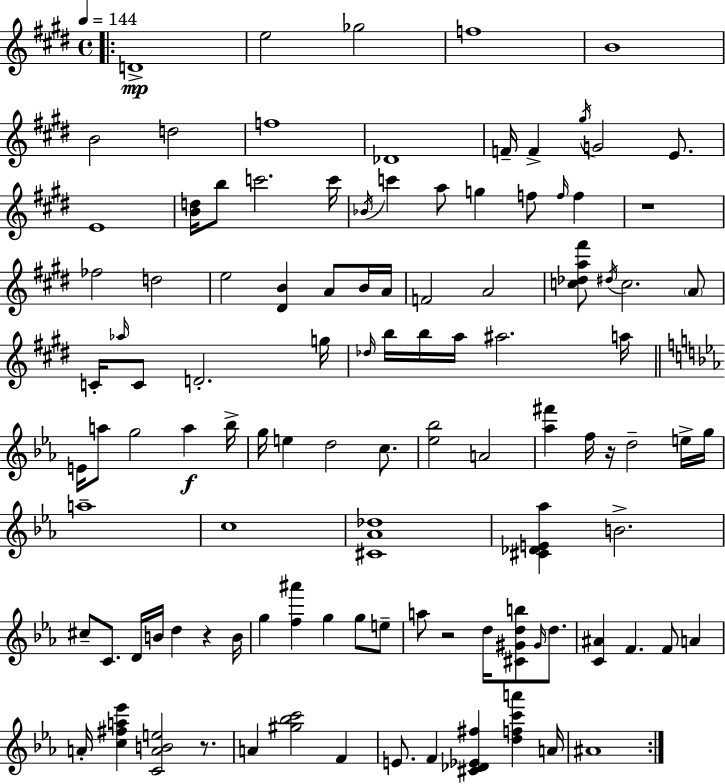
D4/w E5/h Gb5/h F5/w B4/w B4/h D5/h F5/w Db4/w F4/s F4/q {G#5/s} G4/h E4/e. E4/w [B4,D5]/s B5/e C6/h. C6/s {Bb4/s} C6/q A5/e G5/q F5/e {F5/s} F5/q R/w Fb5/h D5/h E5/h [D#4,B4]/q A4/e B4/s A4/s F4/h A4/h [C5,Db5,A5,F#6]/e {D#5/s} C5/h. A4/e C4/s {Ab5/s} C4/e D4/h. G5/s {Db5/s} B5/s B5/s A5/s A#5/h. A5/s E4/s A5/e G5/h A5/q Bb5/s G5/s E5/q D5/h C5/e. [Eb5,Bb5]/h A4/h [Ab5,F#6]/q F5/s R/s D5/h E5/s G5/s A5/w C5/w [C#4,Ab4,Db5]/w [C#4,Db4,E4,Ab5]/q B4/h. C#5/e C4/e. D4/s B4/s D5/q R/q B4/s G5/q [F5,A#6]/q G5/q G5/e E5/e A5/e R/h D5/s [C#4,G#4,D5,B5]/e {G#4/s} D5/e. [C4,A#4]/q F4/q. F4/e A4/q A4/s [C5,F#5,A5,Eb6]/q [C4,A4,B4,E5]/h R/e. A4/q [G#5,Bb5,C6]/h F4/q E4/e. F4/q [C#4,Db4,Eb4,F#5]/q [D5,F5,C6,A6]/q A4/s A#4/w